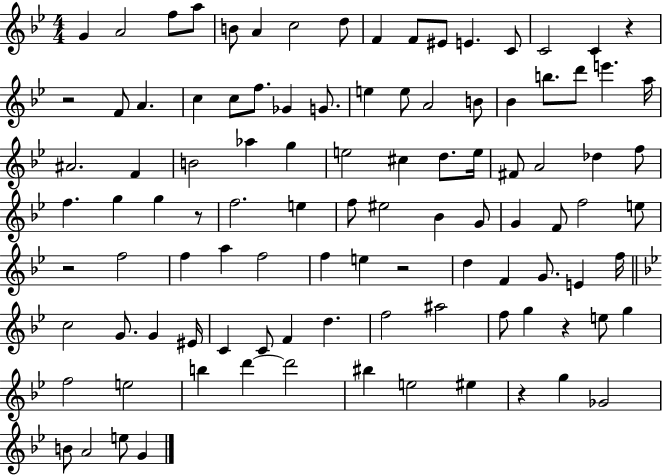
{
  \clef treble
  \numericTimeSignature
  \time 4/4
  \key bes \major
  g'4 a'2 f''8 a''8 | b'8 a'4 c''2 d''8 | f'4 f'8 eis'8 e'4. c'8 | c'2 c'4 r4 | \break r2 f'8 a'4. | c''4 c''8 f''8. ges'4 g'8. | e''4 e''8 a'2 b'8 | bes'4 b''8. d'''8 e'''4. a''16 | \break ais'2. f'4 | b'2 aes''4 g''4 | e''2 cis''4 d''8. e''16 | fis'8 a'2 des''4 f''8 | \break f''4. g''4 g''4 r8 | f''2. e''4 | f''8 eis''2 bes'4 g'8 | g'4 f'8 f''2 e''8 | \break r2 f''2 | f''4 a''4 f''2 | f''4 e''4 r2 | d''4 f'4 g'8. e'4 f''16 | \break \bar "||" \break \key bes \major c''2 g'8. g'4 eis'16 | c'4 c'8 f'4 d''4. | f''2 ais''2 | f''8 g''4 r4 e''8 g''4 | \break f''2 e''2 | b''4 d'''4~ d'''2 | bis''4 e''2 eis''4 | r4 g''4 ges'2 | \break b'8 a'2 e''8 g'4 | \bar "|."
}